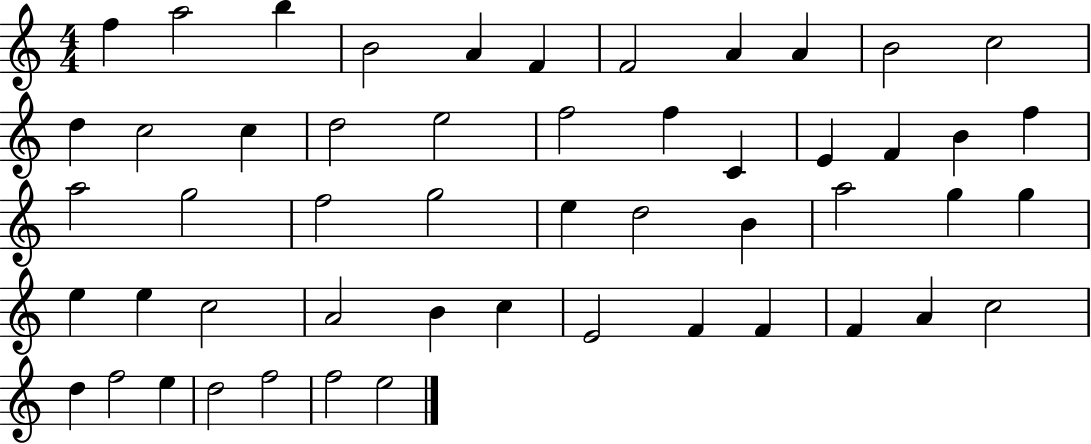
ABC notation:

X:1
T:
M:4/4
L:1/8
K:C
f2 a4 b2 | B4 A2 F2 | F4 A2 A2 | B4 c4 |
d2 c4 c2 | d4 e4 | f4 f2 C2 | E2 F2 B2 f2 |
a4 g4 | f4 g4 | e2 d4 B2 | a4 g2 g2 |
e2 e2 c4 | A4 B2 c2 | E4 F2 F2 | F2 A2 c4 |
d2 f4 e2 | d4 f4 | f4 e4 |]